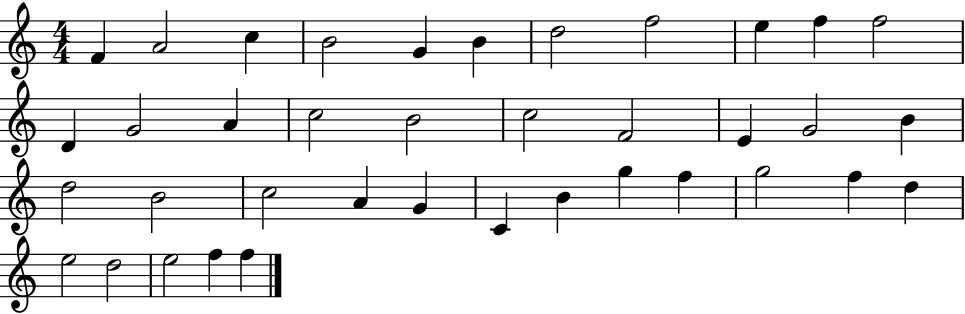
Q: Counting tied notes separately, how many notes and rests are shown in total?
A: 38